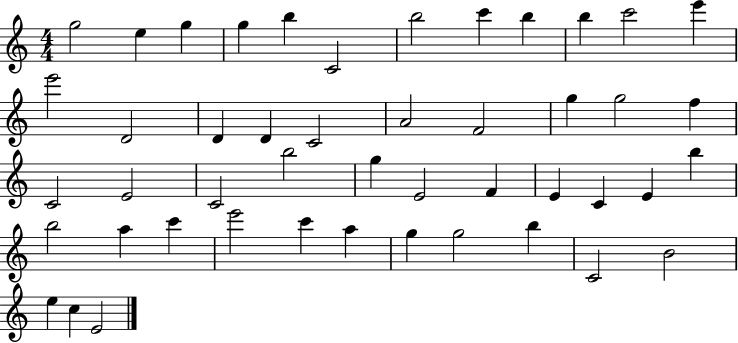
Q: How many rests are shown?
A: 0